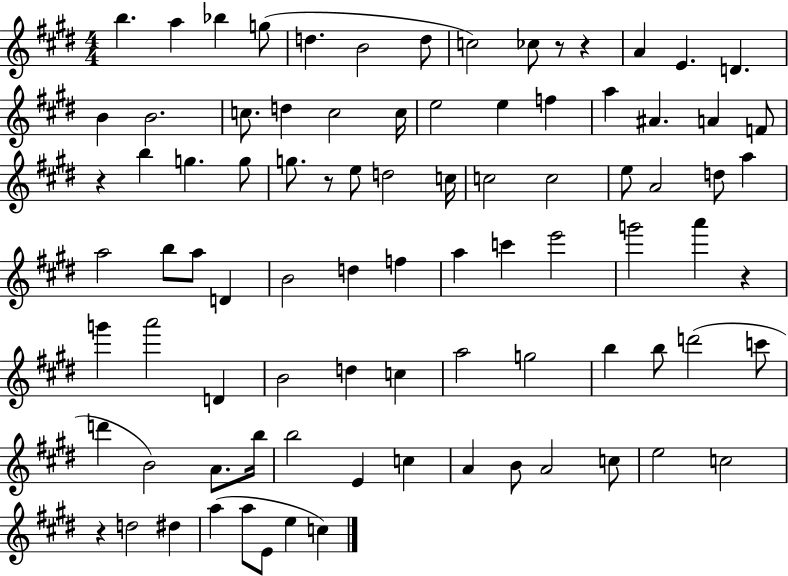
X:1
T:
M:4/4
L:1/8
K:E
b3 a2 _b2 (=g | =d3 B4 =d | =c4) _c z z2 | A2 E3 =D3 |
B2 B6 | =c3/2 =d2 =c4 =c/2 | e4 e2 =f2 | a2 ^A3 =A2 =F |
z2 b2 =g3 =g | =g3/2 z e =d4 =c/2 | =c4 =c4 | e A4 =d a2 |
a4 b a =D2 | B4 =d2 =f2 | a2 =c'2 e'4 | =g'4 a'2 z2 |
=g'2 a'4 =D2 | B4 =d2 =c2 | a4 =g4 | b2 b (=d'4 =c' |
=d'2 B4) A3/2 b/2 | b4 E2 =c2 | A2 B A4 =c | e4 =c4 |
z2 =d4 ^d2 | (a2 a E e2 =c2) |]